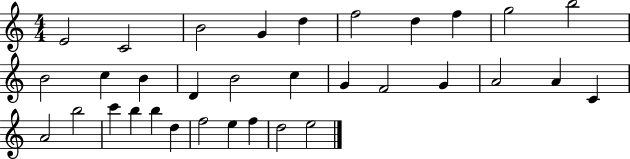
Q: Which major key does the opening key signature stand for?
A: C major